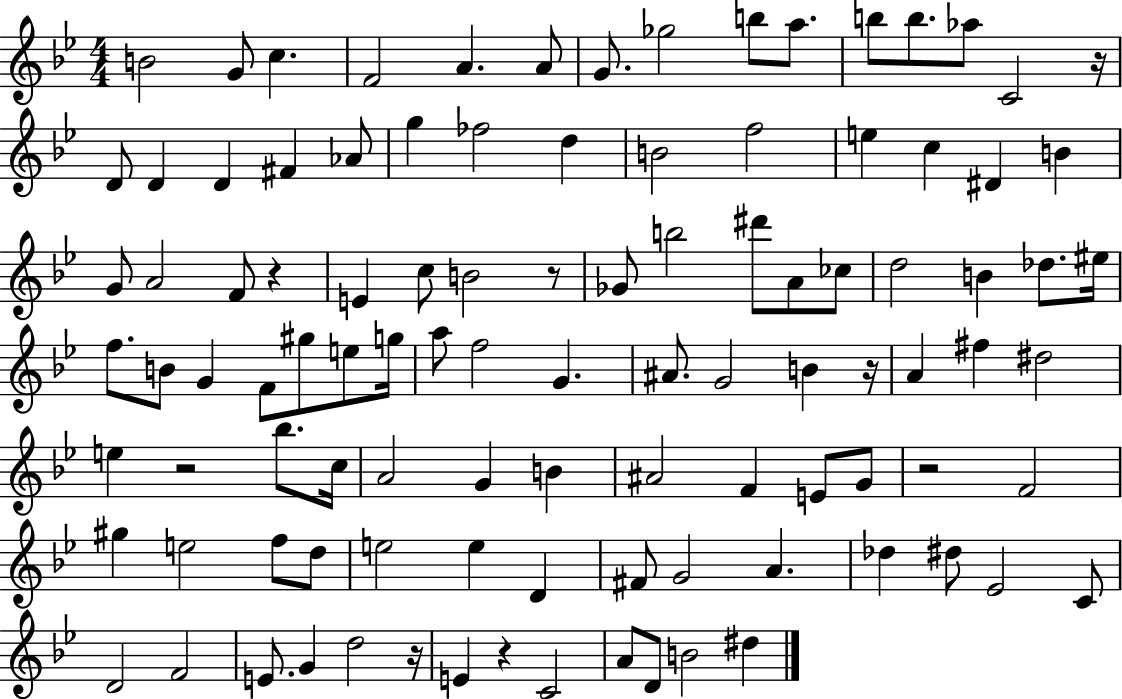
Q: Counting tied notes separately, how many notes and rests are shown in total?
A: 103